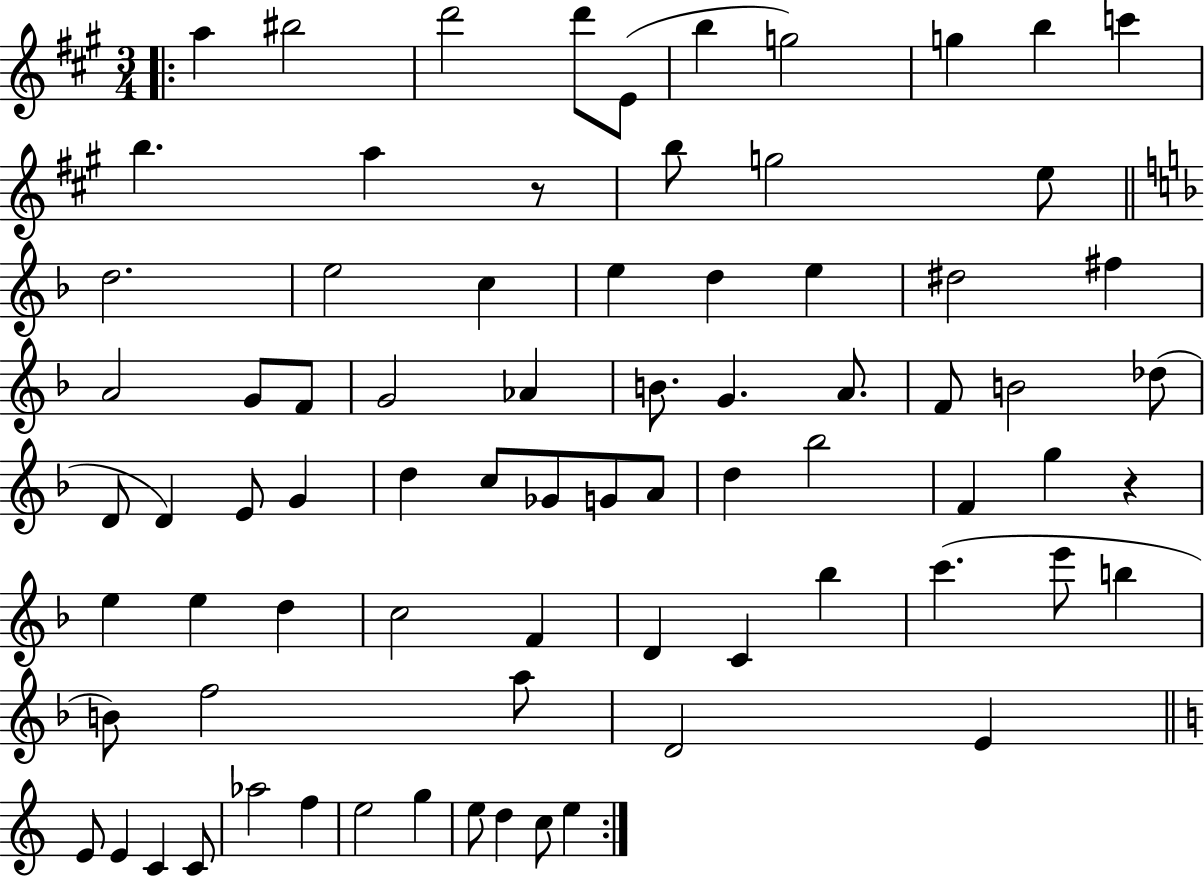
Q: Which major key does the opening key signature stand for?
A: A major